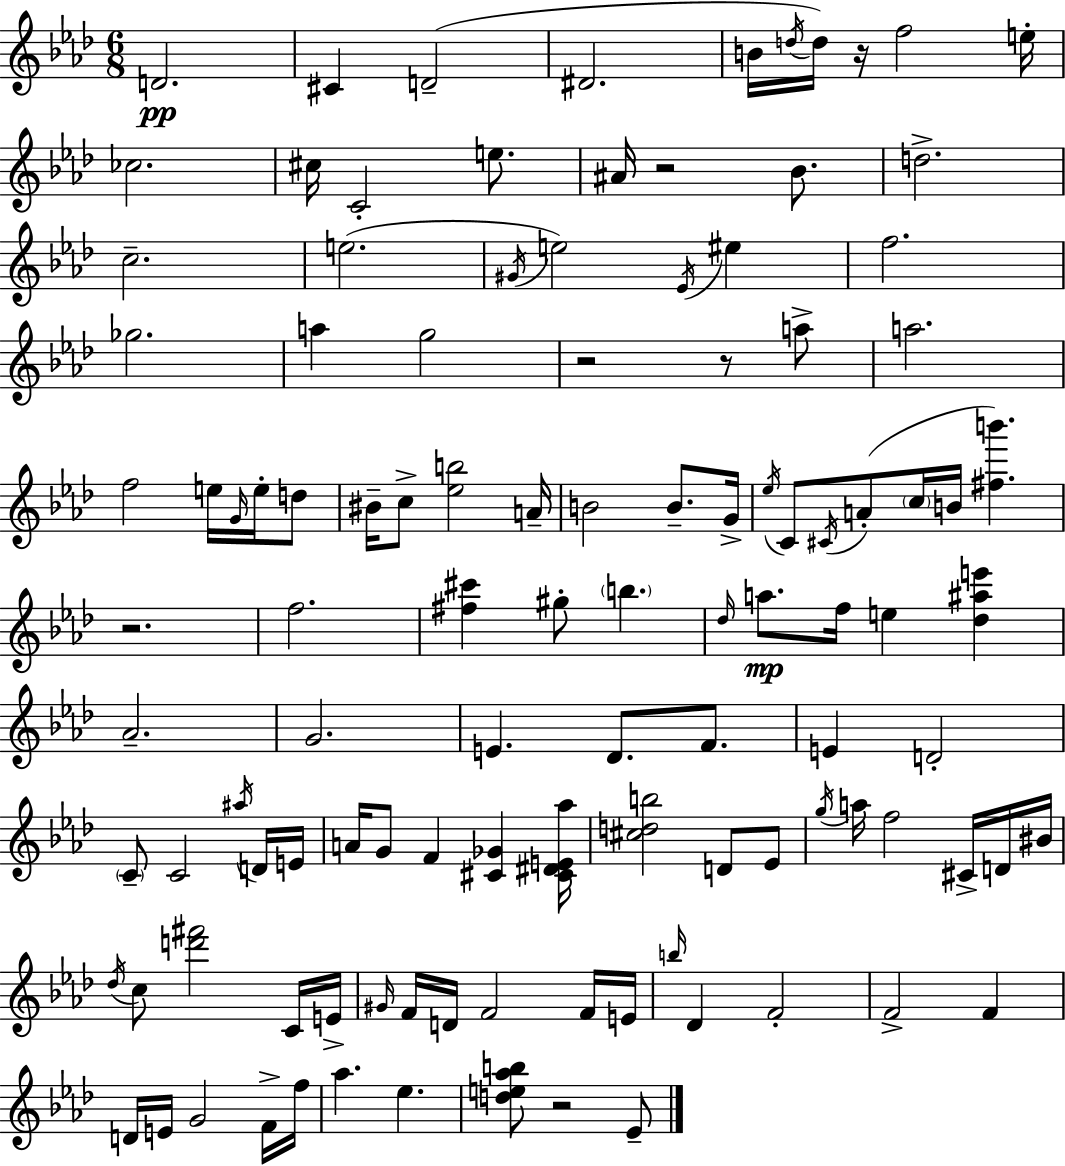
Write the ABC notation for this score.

X:1
T:
M:6/8
L:1/8
K:Fm
!pp!=D6 | ^C2 (!tenuto!=D4 | ^D6 | =B/2 {/=d/2} =d/2) z/2 f4 .=e/2 |
_c6 | ^c/2 .=C4 =e3/2 | ^A/2 z4 B3/2 | !accent!=d6 |
!tenuto!c6 | (=e6 | {/^G/2} =e4) {/_E/2} ^e2 | f6 |
_g6 | =a2 g4 | z4 z !accent!=a | =a6 |
f4 =e/2 {G/2} .=e/2 =d | !tenuto!^B/2 !accent!c [e=b]4 !tenuto!=A/2 | =B4 !tenuto!=B3/2 !accent!G/2 | {/e/2} C {/^C/2} (.=A =c/2 =B/2 [^f=b']3) |
z6 | f6 | [^f^c']2 .^g =b3 | {d/2} !mp!=a3/2 f/2 =e2 [d^a=e']2 |
!tenuto!A6 | G6 | =E3 D3/2 F3/2 | =E2 .=D4 |
!tenuto!C C4 {/^a/2} =D/2 =E/2 | =A/2 G F2 [^C_G]2 [^C^D=E_a]/2 | [^c=d=b]4 =D E | {/g/2} =a/2 f4 !accent!^C/2 =D/2 ^B/2 |
{/d/2} c [=d'^f']4 C/2 !accent!=E/2 | {^G/2} F/2 =D/2 F4 F/2 =E/2 | {=b/2} D2 .F4 | !accent!F4 F2 |
=D/2 =E/2 G4 !accent!F/2 f/2 | a3 e3 | [=d=ea=b] z4 !tenuto!_E |]